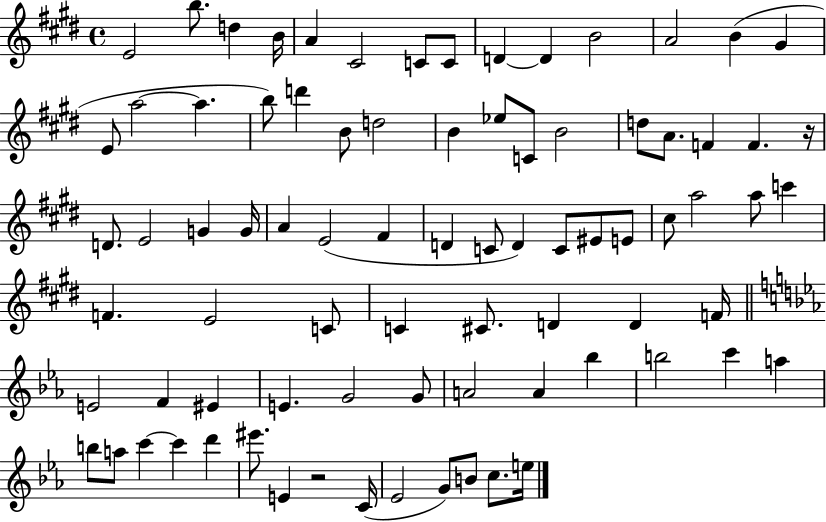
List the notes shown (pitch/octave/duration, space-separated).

E4/h B5/e. D5/q B4/s A4/q C#4/h C4/e C4/e D4/q D4/q B4/h A4/h B4/q G#4/q E4/e A5/h A5/q. B5/e D6/q B4/e D5/h B4/q Eb5/e C4/e B4/h D5/e A4/e. F4/q F4/q. R/s D4/e. E4/h G4/q G4/s A4/q E4/h F#4/q D4/q C4/e D4/q C4/e E#4/e E4/e C#5/e A5/h A5/e C6/q F4/q. E4/h C4/e C4/q C#4/e. D4/q D4/q F4/s E4/h F4/q E#4/q E4/q. G4/h G4/e A4/h A4/q Bb5/q B5/h C6/q A5/q B5/e A5/e C6/q C6/q D6/q E#6/e. E4/q R/h C4/s Eb4/h G4/e B4/e C5/e. E5/s